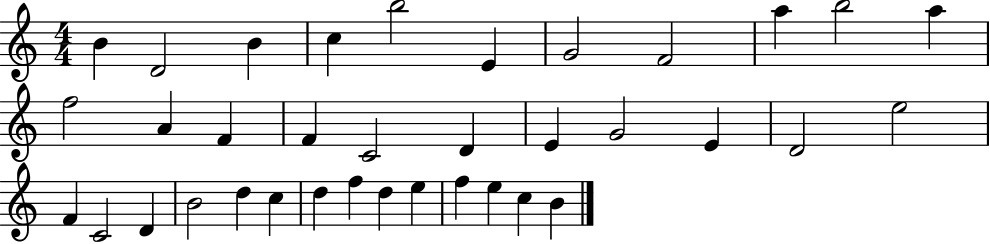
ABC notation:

X:1
T:
M:4/4
L:1/8
K:C
B2 D4 B2 | c2 b4 E2 | G4 F4 | a2 b4 a2 |
f4 A2 F2 | F2 C4 D2 | E2 G4 E2 | D4 e4 |
F2 C4 D2 | B4 d2 c2 | d2 f2 d2 e2 | f2 e2 c2 B2 |]